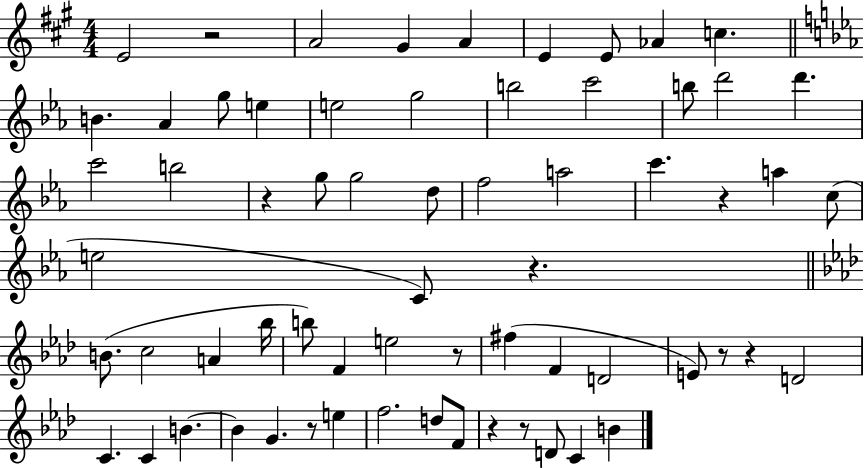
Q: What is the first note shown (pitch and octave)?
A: E4